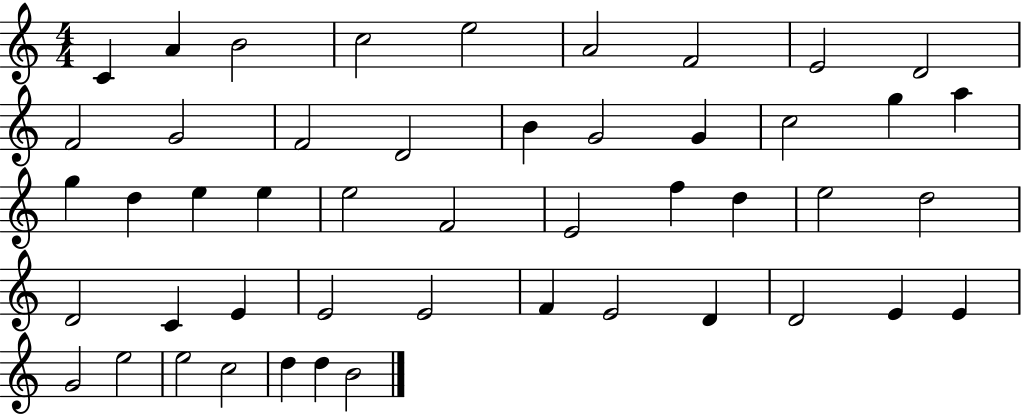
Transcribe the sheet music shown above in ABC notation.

X:1
T:
M:4/4
L:1/8
K:C
C2 A2 B4 | c4 e4 | A4 F4 | E4 D4 |
F4 G4 | F4 D4 | B2 G4 G2 | c4 g2 a2 |
g2 d2 e2 e2 | e4 F4 | E4 f2 d2 | e4 d4 |
D4 C2 E2 | E4 E4 | F2 E4 D2 | D4 E2 E2 |
G4 e4 | e4 c4 | d2 d2 B4 |]